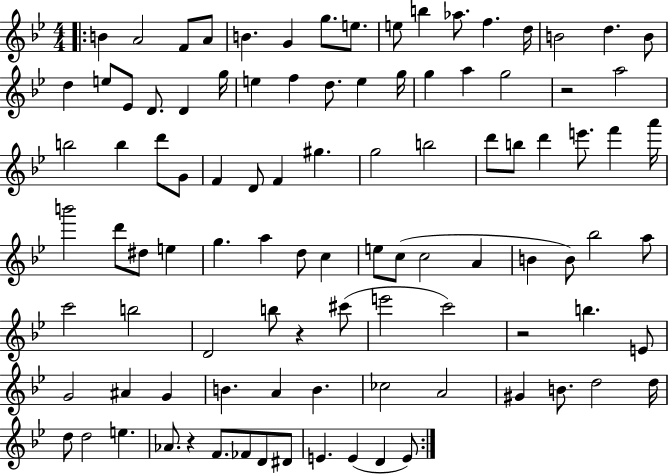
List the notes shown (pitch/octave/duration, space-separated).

B4/q A4/h F4/e A4/e B4/q. G4/q G5/e. E5/e. E5/e B5/q Ab5/e. F5/q. D5/s B4/h D5/q. B4/e D5/q E5/e Eb4/e D4/e. D4/q G5/s E5/q F5/q D5/e. E5/q G5/s G5/q A5/q G5/h R/h A5/h B5/h B5/q D6/e G4/e F4/q D4/e F4/q G#5/q. G5/h B5/h D6/e B5/e D6/q E6/e. F6/q A6/s B6/h D6/e D#5/e E5/q G5/q. A5/q D5/e C5/q E5/e C5/e C5/h A4/q B4/q B4/e Bb5/h A5/e C6/h B5/h D4/h B5/e R/q C#6/e E6/h C6/h R/h B5/q. E4/e G4/h A#4/q G4/q B4/q. A4/q B4/q. Cb5/h A4/h G#4/q B4/e. D5/h D5/s D5/e D5/h E5/q. Ab4/e. R/q F4/e. Fb4/e D4/e D#4/e E4/q. E4/q D4/q E4/e